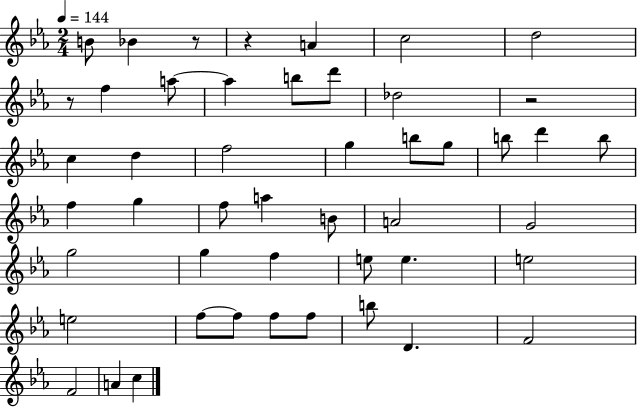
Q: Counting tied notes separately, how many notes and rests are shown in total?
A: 48